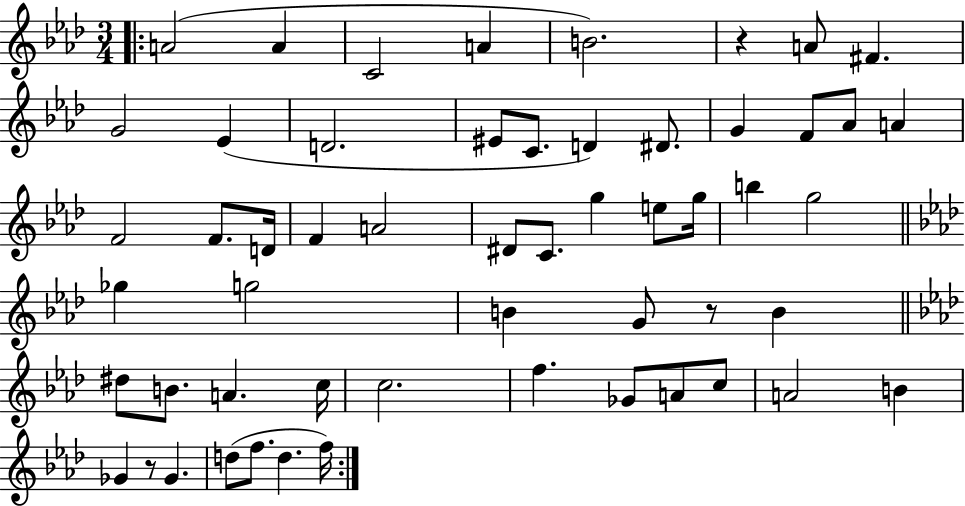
A4/h A4/q C4/h A4/q B4/h. R/q A4/e F#4/q. G4/h Eb4/q D4/h. E#4/e C4/e. D4/q D#4/e. G4/q F4/e Ab4/e A4/q F4/h F4/e. D4/s F4/q A4/h D#4/e C4/e. G5/q E5/e G5/s B5/q G5/h Gb5/q G5/h B4/q G4/e R/e B4/q D#5/e B4/e. A4/q. C5/s C5/h. F5/q. Gb4/e A4/e C5/e A4/h B4/q Gb4/q R/e Gb4/q. D5/e F5/e. D5/q. F5/s